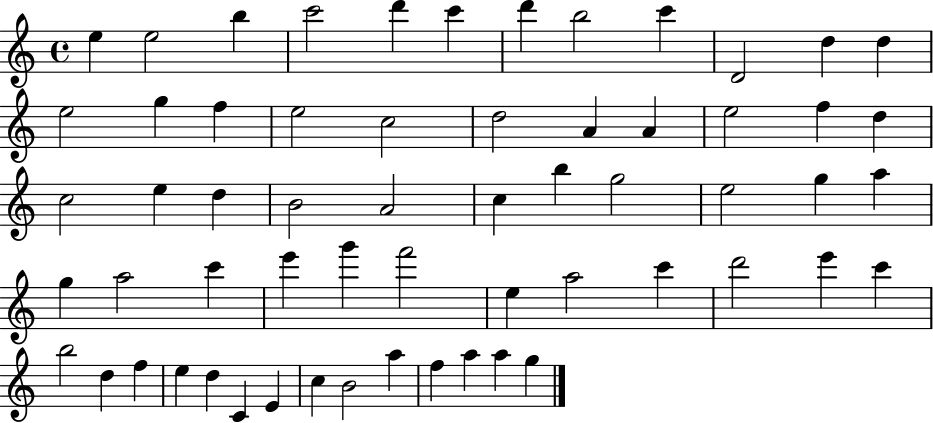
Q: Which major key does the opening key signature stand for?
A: C major